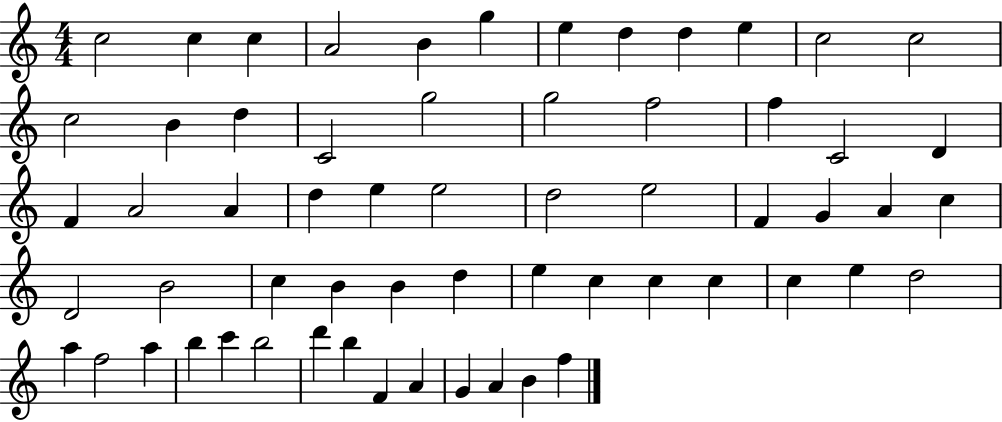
X:1
T:
M:4/4
L:1/8
K:C
c4 c2 c2 | A4 B2 g2 | e2 d2 d2 e2 | c4 c4 |
c4 B2 d2 | C4 g4 | g4 f4 | f2 C4 D2 |
F2 A4 A2 | d2 e2 e4 | d4 e4 | F2 G2 A2 c2 |
D4 B4 | c2 B2 B2 d2 | e2 c2 c2 c2 | c2 e2 d4 |
a2 f4 a2 | b2 c'2 b4 | d'2 b2 F2 A2 | G2 A2 B2 f2 |]